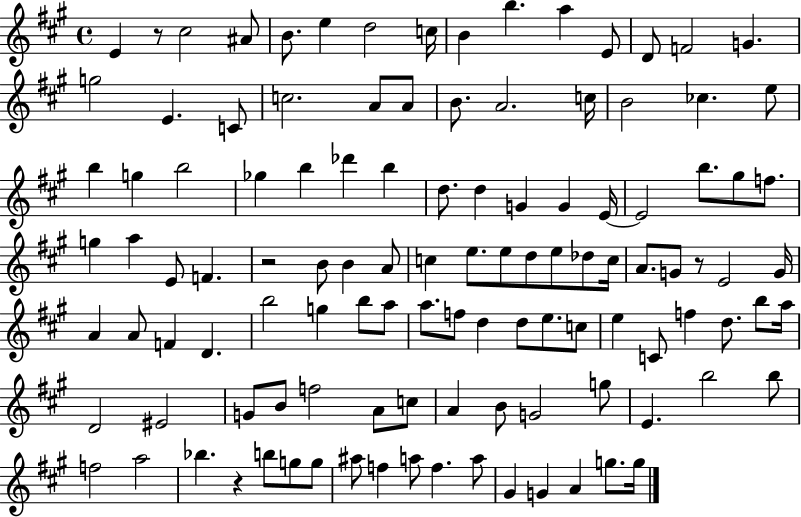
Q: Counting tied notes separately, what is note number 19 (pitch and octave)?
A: A4